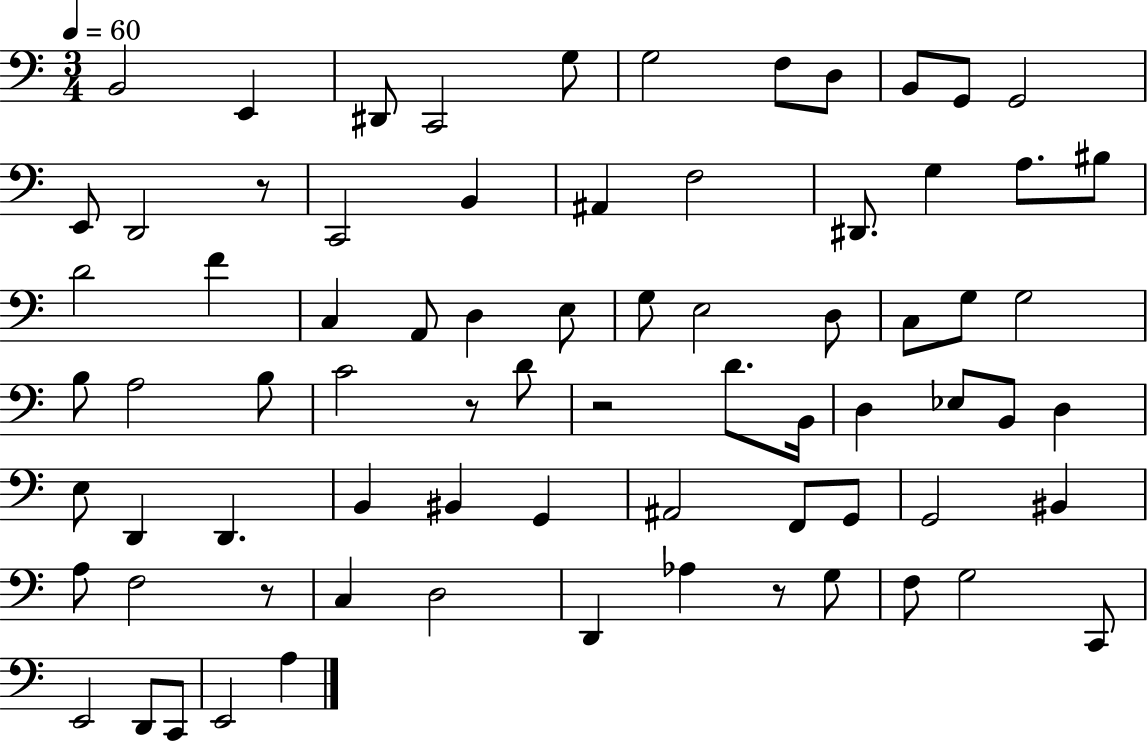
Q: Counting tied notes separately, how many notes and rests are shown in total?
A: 75